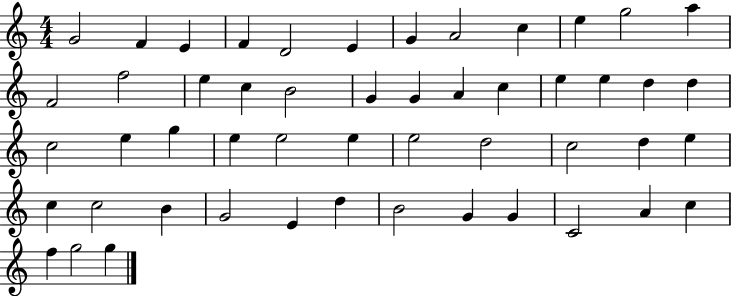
{
  \clef treble
  \numericTimeSignature
  \time 4/4
  \key c \major
  g'2 f'4 e'4 | f'4 d'2 e'4 | g'4 a'2 c''4 | e''4 g''2 a''4 | \break f'2 f''2 | e''4 c''4 b'2 | g'4 g'4 a'4 c''4 | e''4 e''4 d''4 d''4 | \break c''2 e''4 g''4 | e''4 e''2 e''4 | e''2 d''2 | c''2 d''4 e''4 | \break c''4 c''2 b'4 | g'2 e'4 d''4 | b'2 g'4 g'4 | c'2 a'4 c''4 | \break f''4 g''2 g''4 | \bar "|."
}